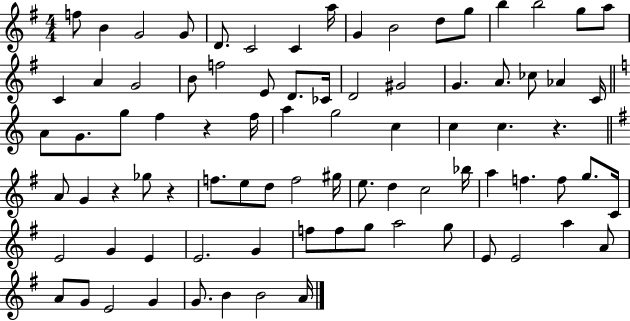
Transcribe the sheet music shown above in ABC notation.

X:1
T:
M:4/4
L:1/8
K:G
=f B2 G4 G | D3/2 C4 C2 a/2 | G2 B4 d g | b2 b4 g a |
C2 A2 G4 | B =f4 E D3/2 _C/2 | D4 ^G4 | G3 A3/2 _c _A2 =C/2 ||
K:C
A G3/2 g f2 z2 f/2 | a2 g4 c2 | c2 c3 z3 ||
K:Em
A G2 z2 _g z2 | =f3/2 e d =f4 ^g/2 | e3/2 d2 c4 _b/2 | a2 =f3 =f g3/2 C/2 |
E4 G2 E2 | E6 G2 | =f =f g a4 g | E E4 a2 A |
A G E4 G2 | G3/2 B2 B4 A/2 |]